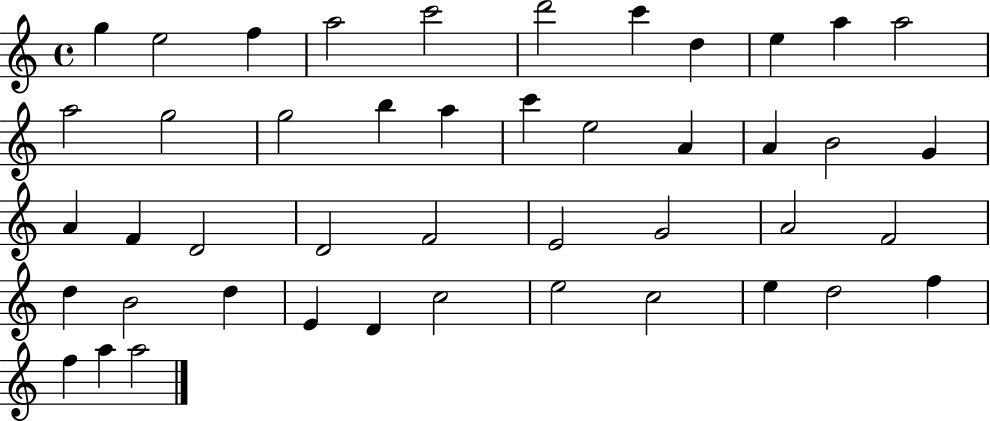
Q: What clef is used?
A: treble